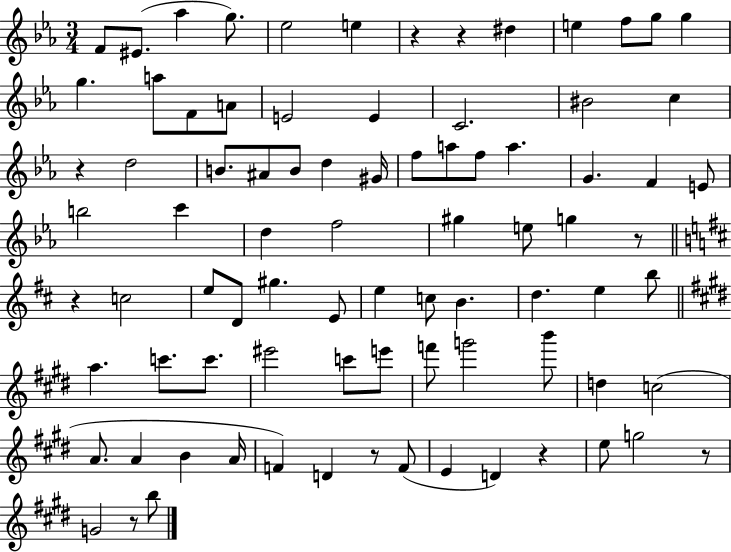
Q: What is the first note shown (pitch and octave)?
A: F4